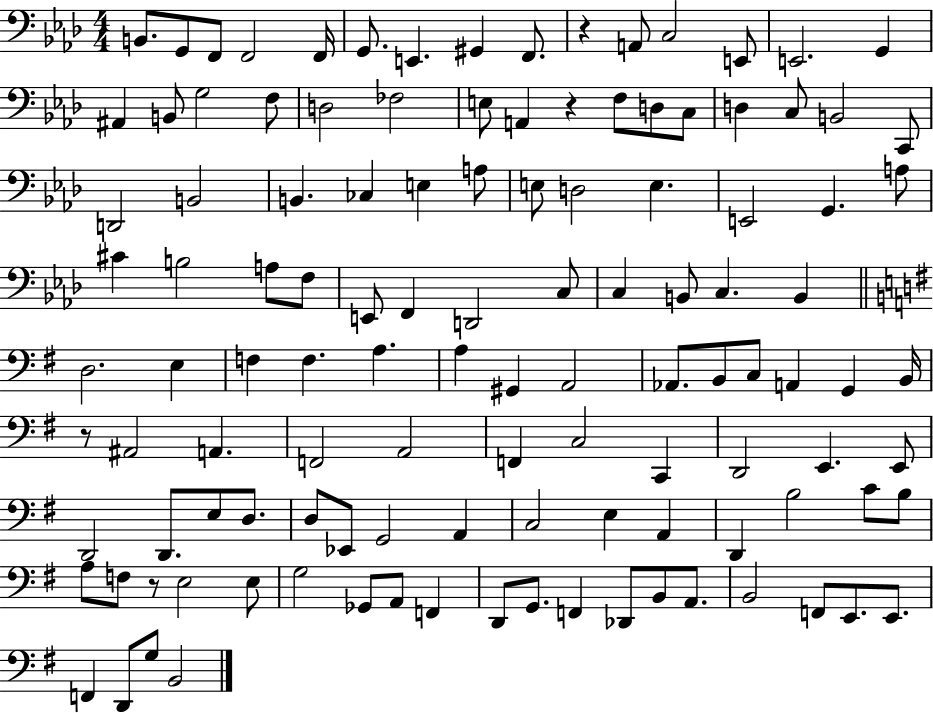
X:1
T:
M:4/4
L:1/8
K:Ab clef=bass
=B,,3/2 G,, F,, F,,4 F,,/2 | G,,3/2 =E,,3 ^G,,2 F,,3/2 | z2 =A,, C,4 =E,, | =E,,6 G,,2 |
^A,,2 =B,, G,4 F, | =D,4 _F,4 | =E, =A,,2 z2 F, =D, C, | =D,2 C, =B,,4 C,, |
=D,,4 =B,,4 | =B,,3 _C,2 =E,2 =A, | =E, =D,4 =E,3 | =E,,4 G,,3 =A, |
^C2 =B,4 =A, F, | =E,, F,,2 =D,,4 C, | C,2 =B,, C,3 =B,,2 ||
K:Em clef=bass
D,6 E,2 | =F,2 =F,3 A,3 | A,2 ^G,,2 A,,4 | _A,,3/2 B,, C, =A,,2 G,,2 B,,/2 |
z ^A,,4 =A,,3 | =F,,4 A,,4 | =F,,2 C,4 C,,2 | D,,4 E,,3 E,, |
D,,4 D,,3/2 E, D,3/2 | D, _E,, G,,4 A,,2 | C,4 E,2 A,,2 | D,,2 B,4 C B, |
A, =F, z E,4 E, | G,4 _G,, A,, =F,,2 | D,, G,,3/2 =F,,2 _D,, B,, A,,3/2 | B,,4 =F,, E,,3/2 E,,3/2 |
=F,,2 D,, G, B,,4 |]